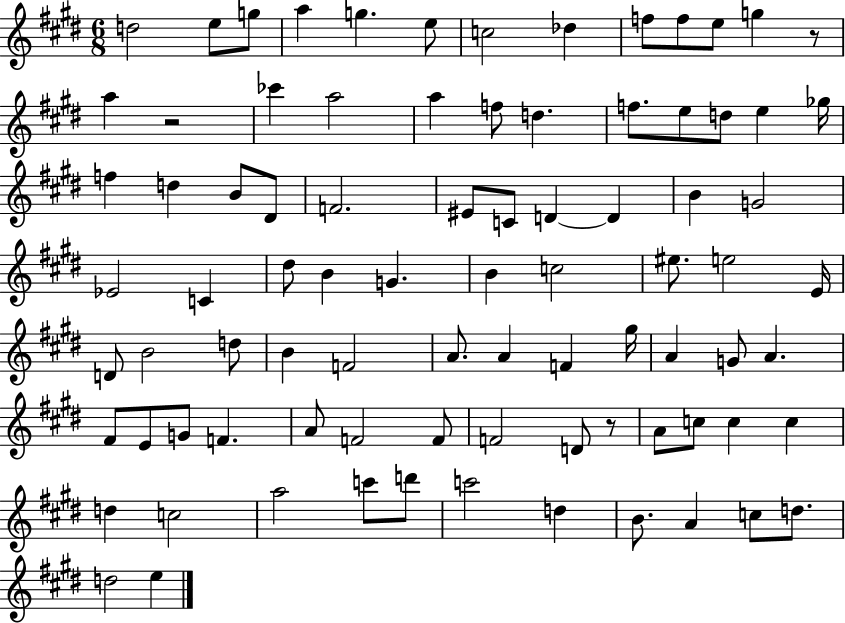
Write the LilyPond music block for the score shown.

{
  \clef treble
  \numericTimeSignature
  \time 6/8
  \key e \major
  d''2 e''8 g''8 | a''4 g''4. e''8 | c''2 des''4 | f''8 f''8 e''8 g''4 r8 | \break a''4 r2 | ces'''4 a''2 | a''4 f''8 d''4. | f''8. e''8 d''8 e''4 ges''16 | \break f''4 d''4 b'8 dis'8 | f'2. | eis'8 c'8 d'4~ d'4 | b'4 g'2 | \break ees'2 c'4 | dis''8 b'4 g'4. | b'4 c''2 | eis''8. e''2 e'16 | \break d'8 b'2 d''8 | b'4 f'2 | a'8. a'4 f'4 gis''16 | a'4 g'8 a'4. | \break fis'8 e'8 g'8 f'4. | a'8 f'2 f'8 | f'2 d'8 r8 | a'8 c''8 c''4 c''4 | \break d''4 c''2 | a''2 c'''8 d'''8 | c'''2 d''4 | b'8. a'4 c''8 d''8. | \break d''2 e''4 | \bar "|."
}